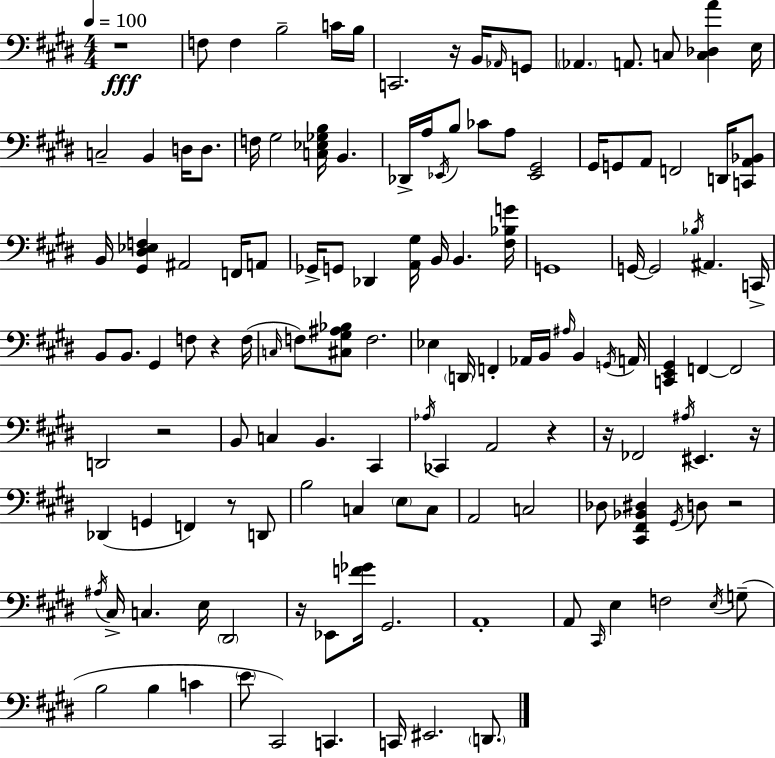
{
  \clef bass
  \numericTimeSignature
  \time 4/4
  \key e \major
  \tempo 4 = 100
  r1\fff | f8 f4 b2-- c'16 b16 | c,2. r16 b,16 \grace { aes,16 } g,8 | \parenthesize aes,4. a,8. c8 <c des a'>4 e16 | \break c2-- b,4 d16 d8. | f16 gis2 <c ees ges b>16 b,4. | des,16-> a16 \acciaccatura { ees,16 } b8 ces'8 a8 <ees, gis,>2 | gis,16 g,8 a,8 f,2 d,16 <c, a, bes,>8 | \break b,16 <gis, dis ees f>4 ais,2 f,16 a,8 | ges,16-> g,8 des,4 <a, gis>16 b,16 b,4. <fis bes g'>16 | g,1 | g,16~ g,2 \acciaccatura { bes16 } ais,4. c,16-> | \break b,8 b,8. gis,4 f8 r4 f16( | \grace { c16 } f8) <cis gis ais bes>8 f2. | ees4 \parenthesize d,16 f,4-. aes,16 b,16 \grace { ais16 } b,4 \acciaccatura { g,16 } a,16 | <c, e, gis,>4 f,4~ f,2 | \break d,2 r2 | b,8 c4 b,4. cis,4 | \acciaccatura { aes16 } ces,4 a,2 r4 | r16 fes,2 \acciaccatura { ais16 } eis,4. r16 | \break des,4( g,4 f,4) r8 d,8 | b2 c4 \parenthesize e8 c8 | a,2 c2 | des8 <cis, fis, bes, dis>4 \acciaccatura { gis,16 } d8 r2 | \break \acciaccatura { ais16 } cis16-> c4. e16 \parenthesize dis,2 | r16 ees,8 <f' ges'>16 gis,2. | a,1-. | a,8 \grace { cis,16 } e4 f2 \acciaccatura { e16 } g8--( | \break b2 b4 c'4 | \parenthesize e'8 cis,2) c,4. | c,16 eis,2. \parenthesize d,8. | \bar "|."
}